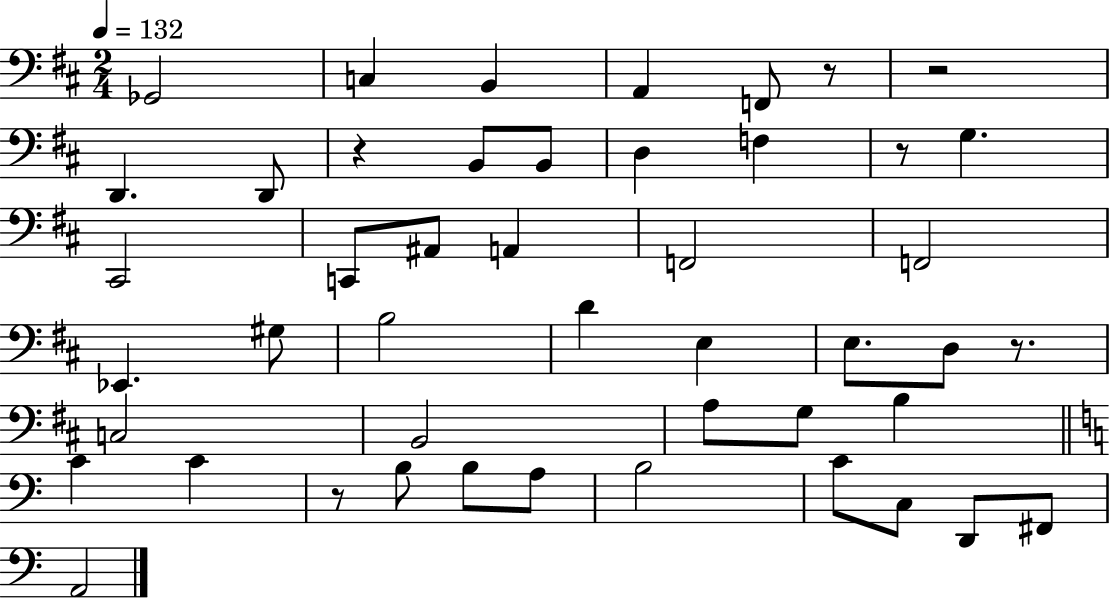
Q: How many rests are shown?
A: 6